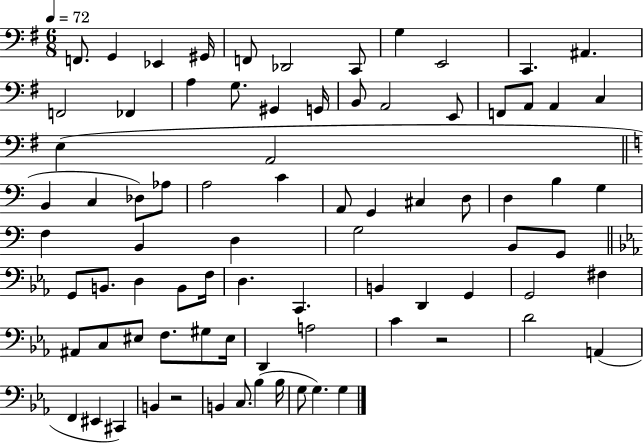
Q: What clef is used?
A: bass